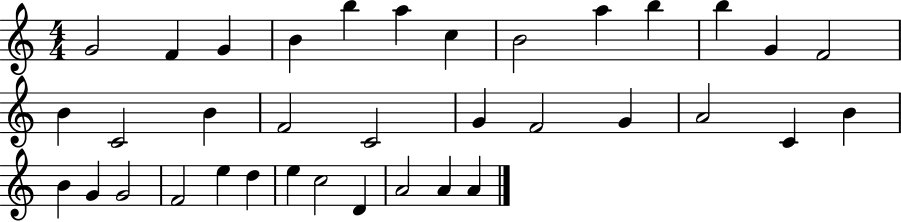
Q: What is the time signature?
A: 4/4